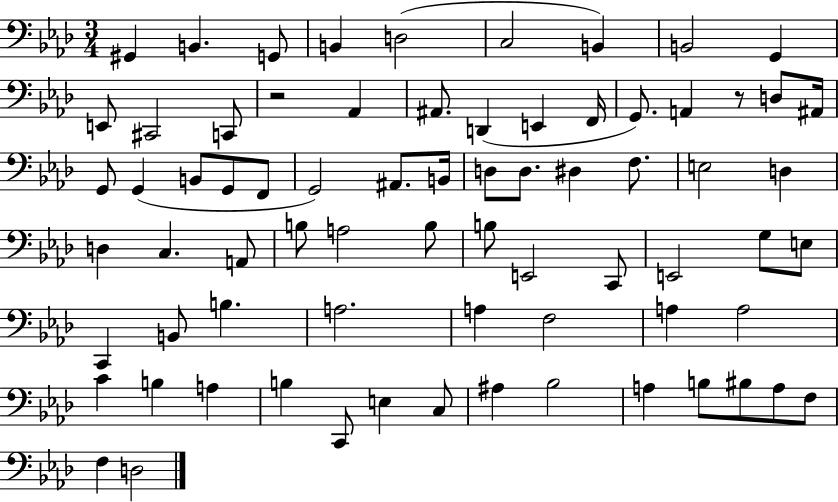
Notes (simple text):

G#2/q B2/q. G2/e B2/q D3/h C3/h B2/q B2/h G2/q E2/e C#2/h C2/e R/h Ab2/q A#2/e. D2/q E2/q F2/s G2/e. A2/q R/e D3/e A#2/s G2/e G2/q B2/e G2/e F2/e G2/h A#2/e. B2/s D3/e D3/e. D#3/q F3/e. E3/h D3/q D3/q C3/q. A2/e B3/e A3/h B3/e B3/e E2/h C2/e E2/h G3/e E3/e C2/q B2/e B3/q. A3/h. A3/q F3/h A3/q A3/h C4/q B3/q A3/q B3/q C2/e E3/q C3/e A#3/q Bb3/h A3/q B3/e B#3/e A3/e F3/e F3/q D3/h